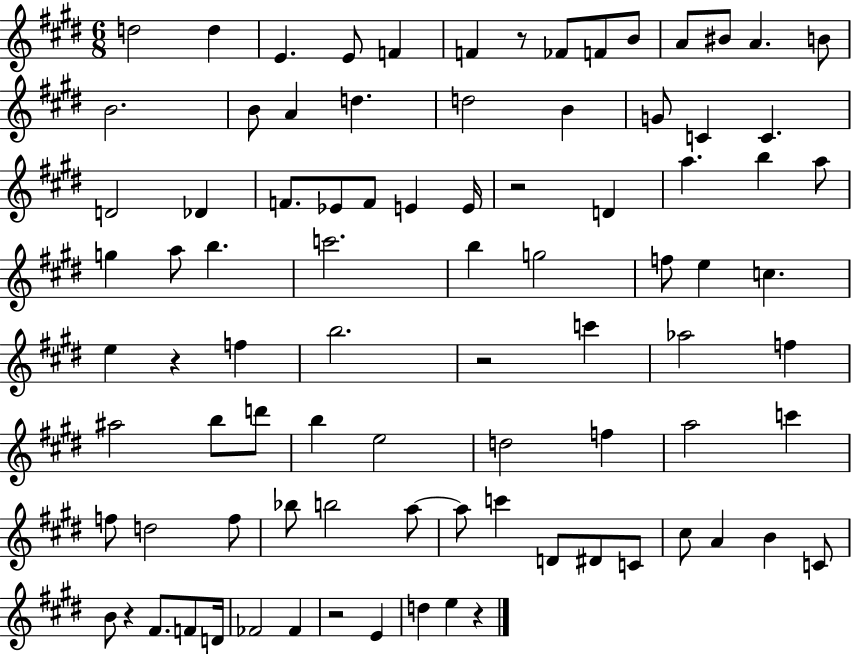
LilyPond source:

{
  \clef treble
  \numericTimeSignature
  \time 6/8
  \key e \major
  d''2 d''4 | e'4. e'8 f'4 | f'4 r8 fes'8 f'8 b'8 | a'8 bis'8 a'4. b'8 | \break b'2. | b'8 a'4 d''4. | d''2 b'4 | g'8 c'4 c'4. | \break d'2 des'4 | f'8. ees'8 f'8 e'4 e'16 | r2 d'4 | a''4. b''4 a''8 | \break g''4 a''8 b''4. | c'''2. | b''4 g''2 | f''8 e''4 c''4. | \break e''4 r4 f''4 | b''2. | r2 c'''4 | aes''2 f''4 | \break ais''2 b''8 d'''8 | b''4 e''2 | d''2 f''4 | a''2 c'''4 | \break f''8 d''2 f''8 | bes''8 b''2 a''8~ | a''8 c'''4 d'8 dis'8 c'8 | cis''8 a'4 b'4 c'8 | \break b'8 r4 fis'8. f'8 d'16 | fes'2 fes'4 | r2 e'4 | d''4 e''4 r4 | \break \bar "|."
}